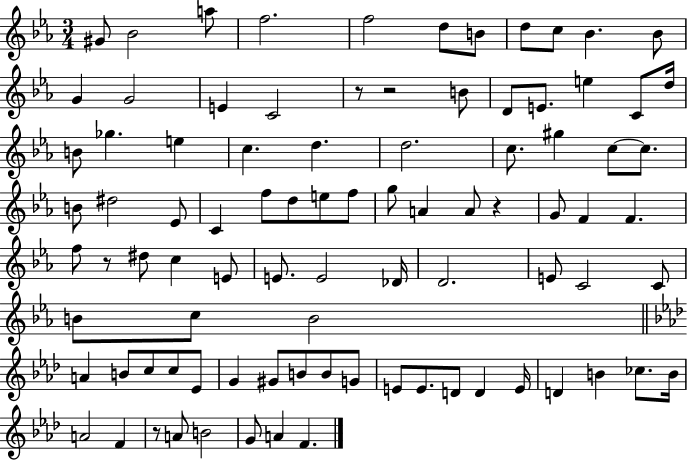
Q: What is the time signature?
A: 3/4